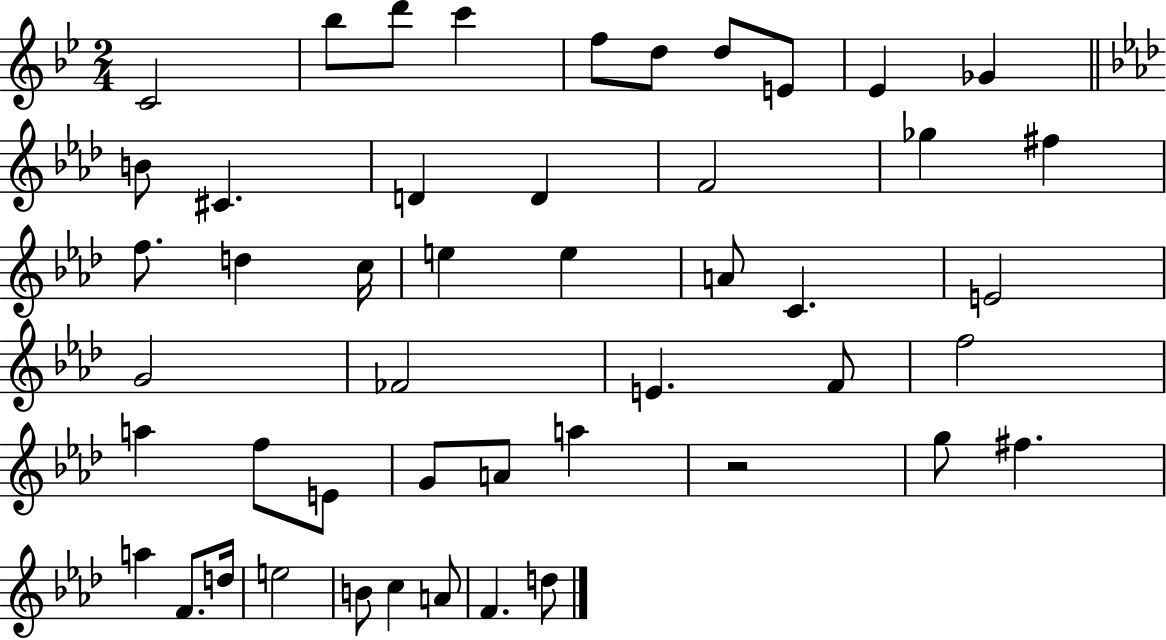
C4/h Bb5/e D6/e C6/q F5/e D5/e D5/e E4/e Eb4/q Gb4/q B4/e C#4/q. D4/q D4/q F4/h Gb5/q F#5/q F5/e. D5/q C5/s E5/q E5/q A4/e C4/q. E4/h G4/h Fb4/h E4/q. F4/e F5/h A5/q F5/e E4/e G4/e A4/e A5/q R/h G5/e F#5/q. A5/q F4/e. D5/s E5/h B4/e C5/q A4/e F4/q. D5/e